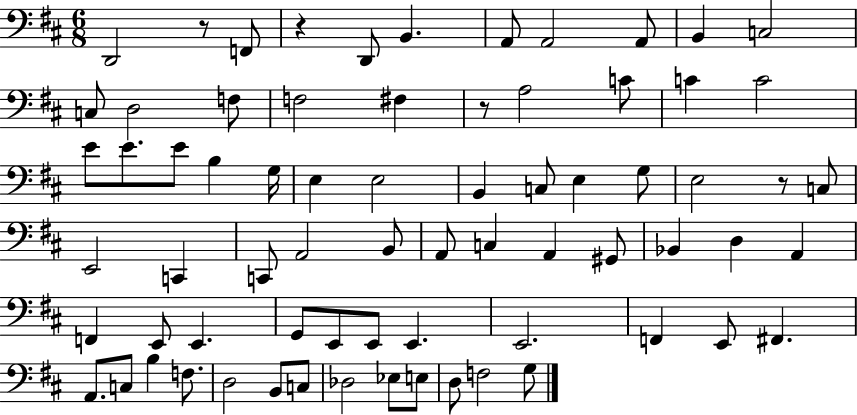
X:1
T:
M:6/8
L:1/8
K:D clef=bass
D,,4 z =F,, | z2 D,, B,,3 | A,, A,,4 A,, | B,,2 =C,4 |
=C, D,4 =F, | =F,4 ^F,2 | z A,4 =C | =C2 =C4 |
E E3/2 E B,2 G,/2 | E,2 E,4 | B,,2 =C, E,2 G, | E,4 z =C, |
E,,4 =C,,2 | =C,, A,,4 B,, | A,, =C,2 A,,2 ^G,, | _B,,2 D,2 A,,2 |
=F,,2 E,, E,,3 | G,, E,, E,, E,,3 | E,,6 | =F,,2 E,, ^F,,3 |
A,,3/2 =C, B,2 =F,3/2 | D,4 B,, =C, | _D,4 _E, =E, | D, =F,4 G, |]